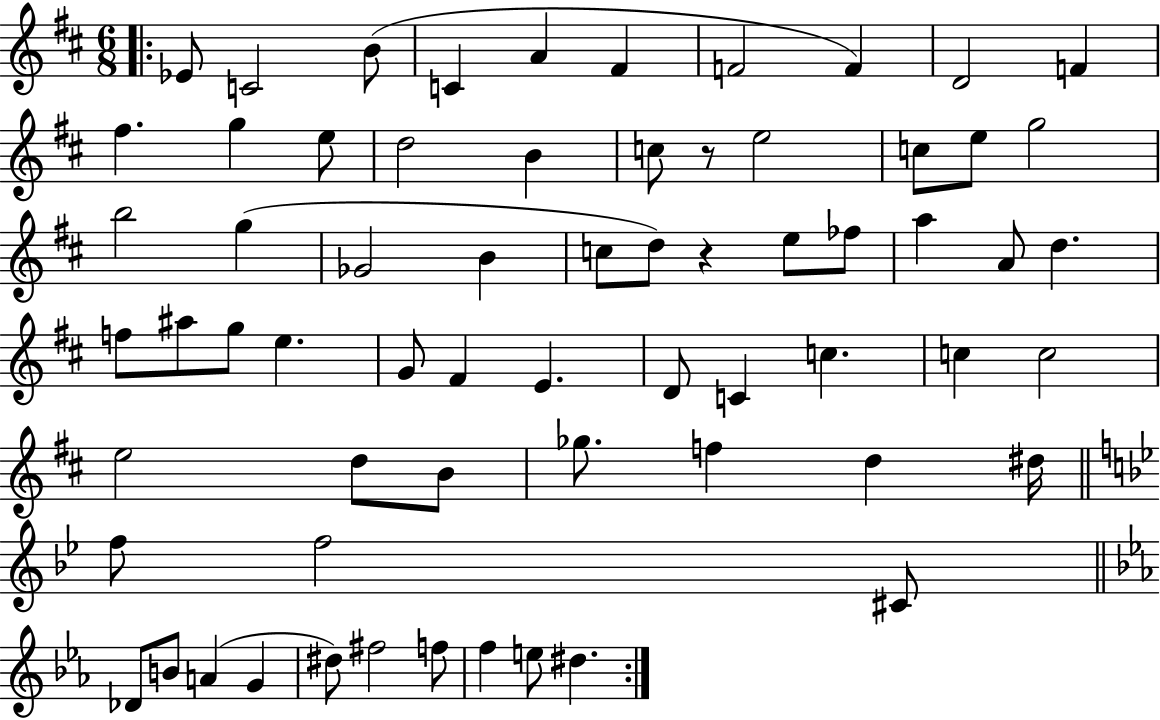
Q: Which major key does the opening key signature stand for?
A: D major